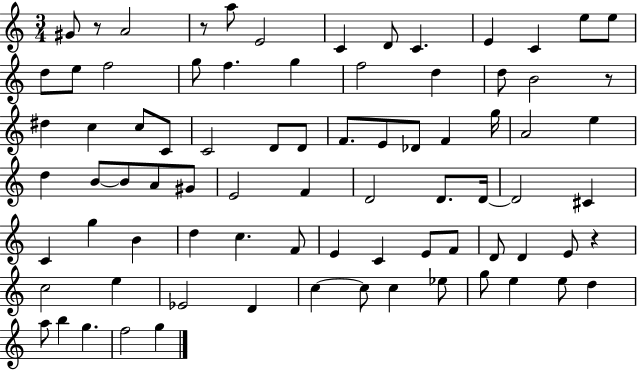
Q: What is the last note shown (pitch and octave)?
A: G5